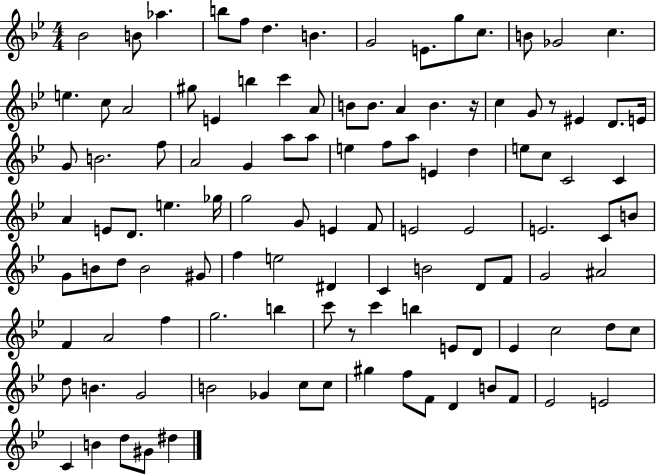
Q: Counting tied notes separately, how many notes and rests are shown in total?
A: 112